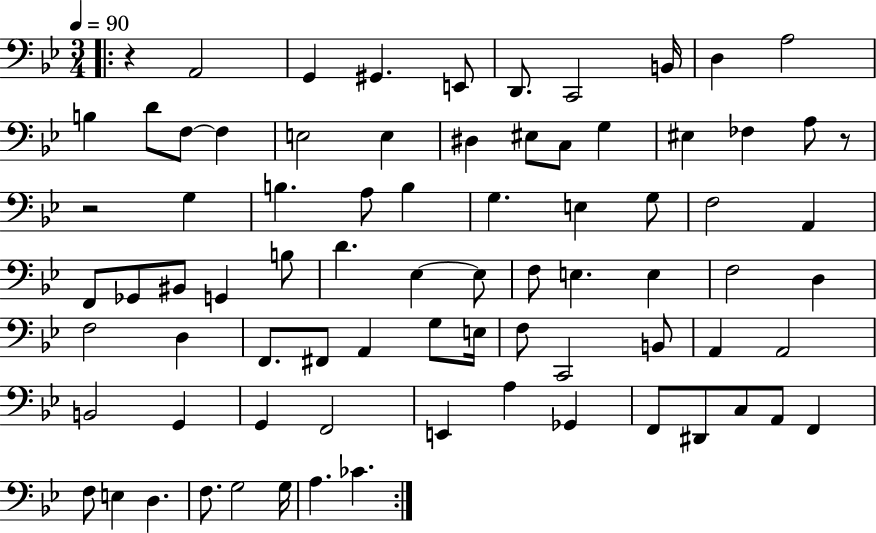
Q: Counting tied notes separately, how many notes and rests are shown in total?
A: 79